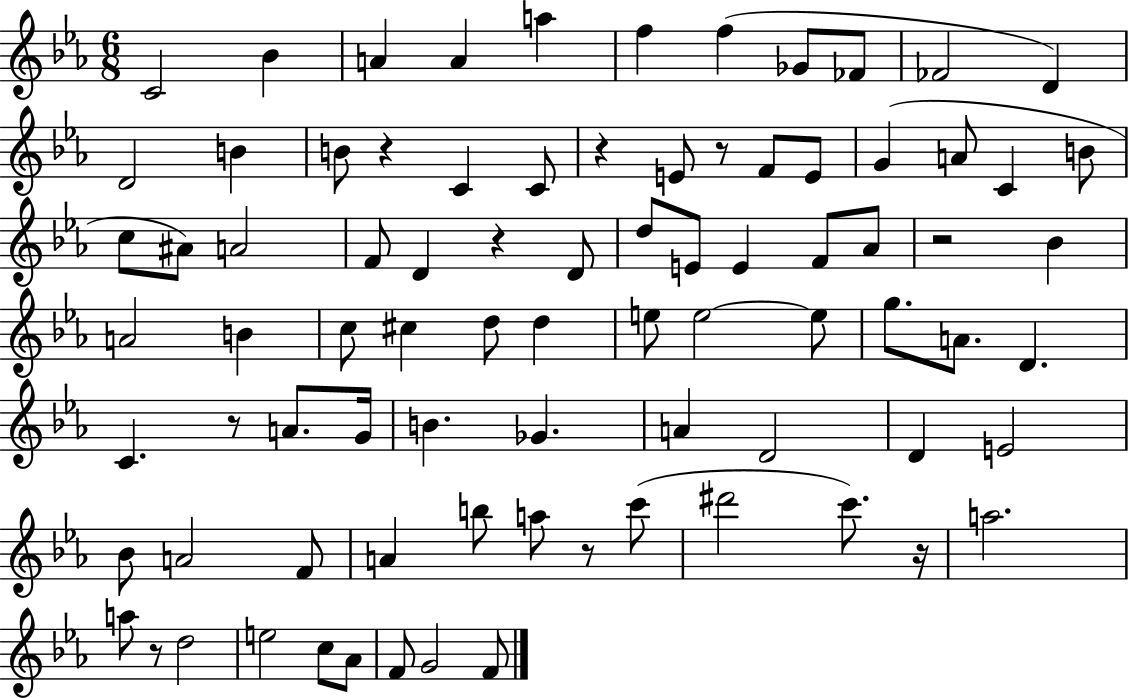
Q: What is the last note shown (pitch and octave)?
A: F4